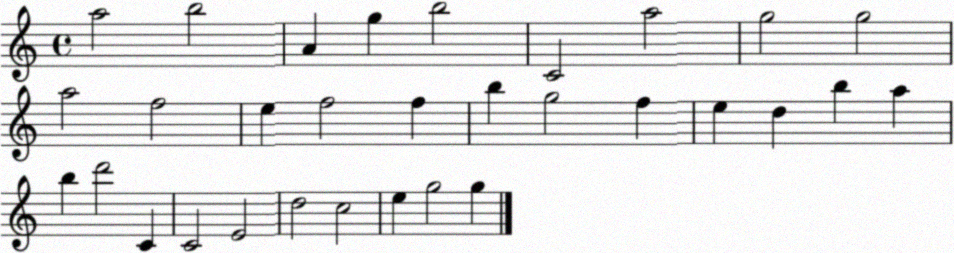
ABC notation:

X:1
T:
M:C
L:1/8
K:C
a4 b4 | A2 g2 b4 | C4 a4 | g4 g4 |
a4 f4 | e2 f4 f2 | b2 g4 f2 | e2 d2 b2 a2 |
b2 d'4 C2 | C4 E4 | d4 c4 | e2 g4 g2 |]